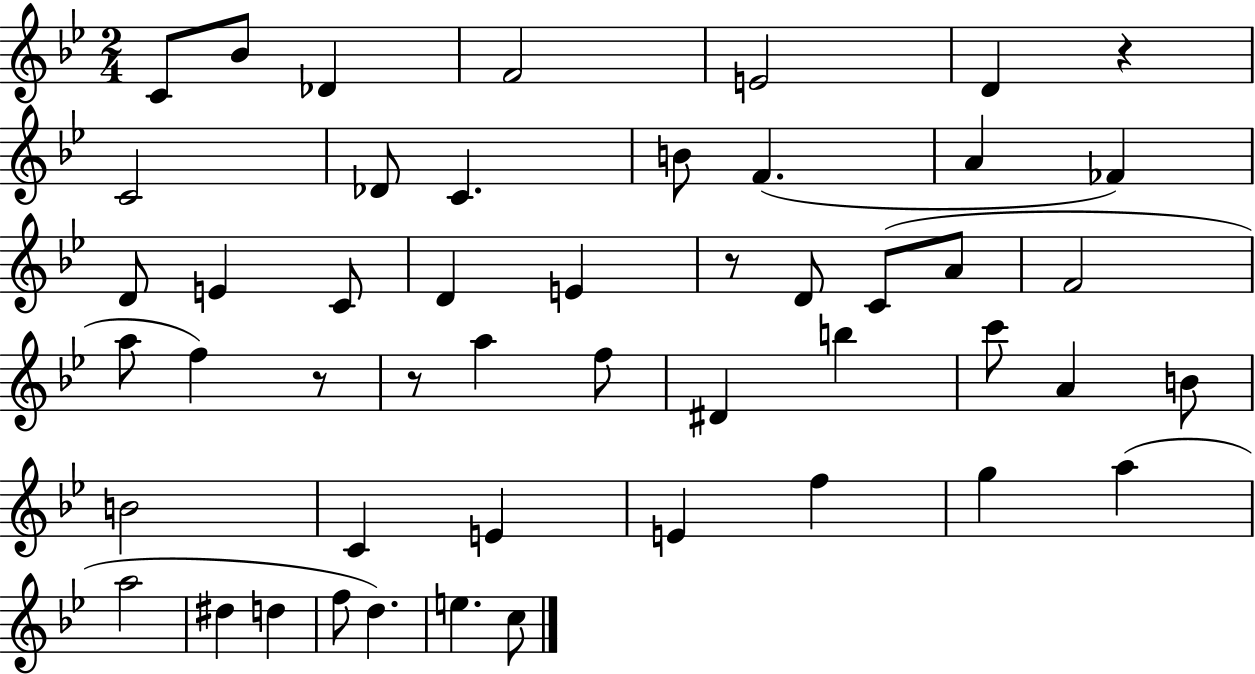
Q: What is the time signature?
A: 2/4